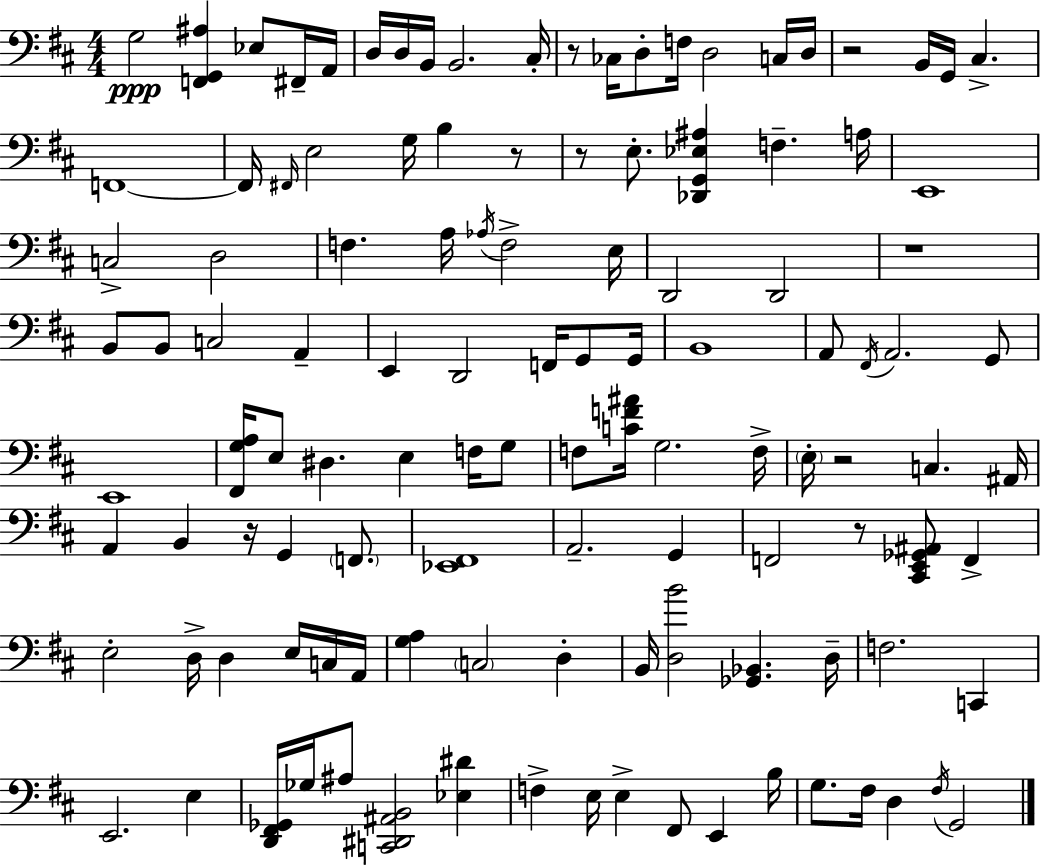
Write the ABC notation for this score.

X:1
T:
M:4/4
L:1/8
K:D clef=bass
!ppp!G,4 [=F,,G,,^A,]2 _E, !tenuto!^F,,/2 =A,,/2 | D,/2 D,/2 B,,/2 B,,6 .C,/2 | z _C,/2 .D, =F,/2 D,4 =C,/2 D,/2 | z4 B,,/2 G,,/2 !accent!C,3 |
=F,,8- | =F,,/2 {^F,,/2} E,4 G,/2 B,2 z | z .E,3/2 [_D,,G,,_E,^A,]2 !tenuto!=F,3 =A,/2 | E,,8 |
!accent!=C,4 D,4 | =F,3 A,/2 {/_A,/2} !accent!=F,4 E,/2 | D,,4 D,,4 | z8 |
B,, B,, =C,4 !tenuto!A,,2 | E,,2 D,,4 =F,,/2 G,, G,,/2 | B,,8 | A,, {/F,,/2} A,,6 G,, |
E,,8 | [F,,G,A,]/2 E, ^D,3 E,2 =F,/2 G, | =F, [=C=F^A]/2 G,6 !accent!=F,/2 | .E,/2 z4 =C,3 ^A,,/2 |
A,,2 B,,2 z/2 G,,2 =F,,3/2 | [_E,,F,,]8 | !tenuto!A,,6 G,,2 | =F,,4 z [C,,E,,_G,,^A,,] !accent!=F,,2 |
.E,4 !accent!D,/2 D,2 E,/2 =C,/2 A,,/2 | [G,A,]2 =C,4 .D,2 | B,,/2 [D,B]4 [_G,,_B,,]3 !tenuto!D,/2 | =F,6 =C,,2 |
E,,6 E,2 | [D,,F,,_G,,]/2 _G,/2 ^A, [=C,,^D,,^A,,B,,]4 [_E,^D]2 | !accent!=F,2 E,/2 !accent!E,2 ^F,, E,,2 B,/2 | G,3/2 F,/2 D,2 {/F,/2} G,,4 |]